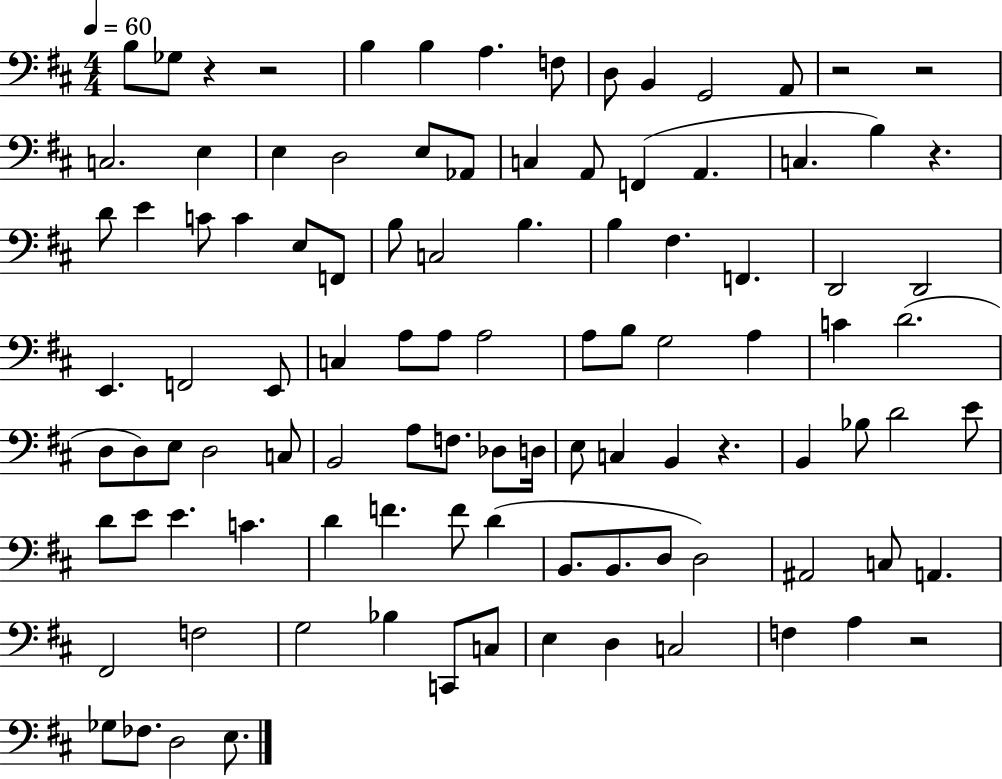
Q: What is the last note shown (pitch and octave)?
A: E3